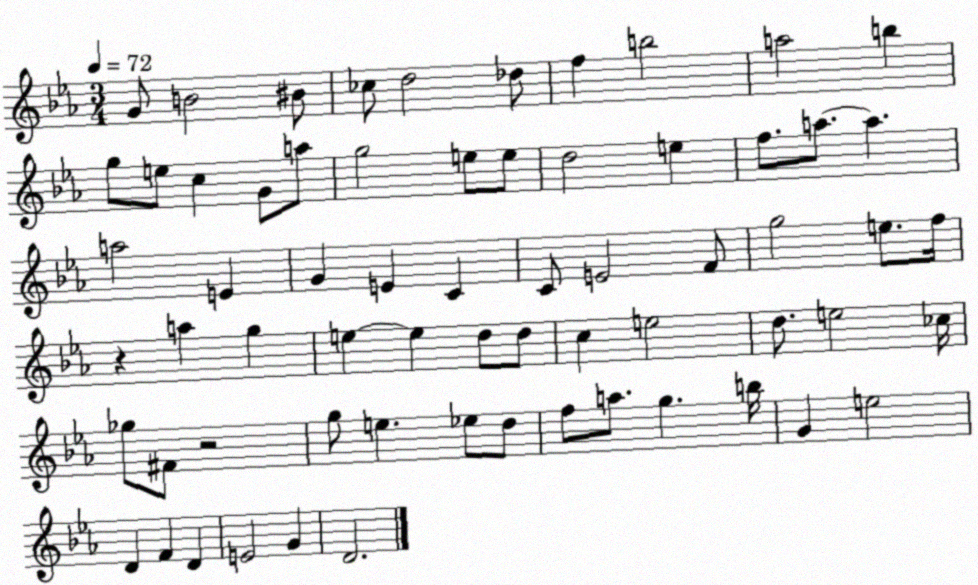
X:1
T:
M:3/4
L:1/8
Q:1/4=72
K:Eb
G =B4 ^B | _c d4 _d | f2 =b4 | =a4 =b2 |
g =e c2 G =a | g4 =e =e | d4 =e2 | f3/2 =a3/2- =a3 |
=a4 =E2 | G2 =E2 C2 | C =E4 F | g4 =e3/2 f/2 |
z2 =a2 g2 | =e2- =e2 d d | c2 =e4 | d3/2 =e4 _c/2 |
_g ^F z4 | g =e3 _e d | f =a3/2 g3 =b/2 | G2 =e4 |
D2 F2 D2 | =E4 G2 | D6 |]